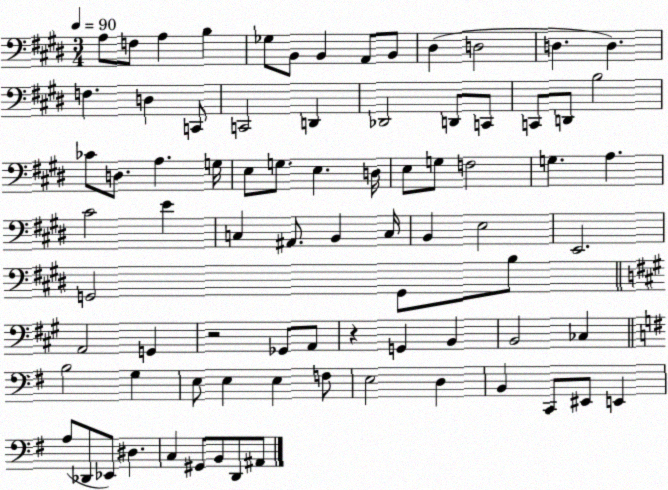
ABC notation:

X:1
T:
M:3/4
L:1/8
Q:1/4=90
K:E clef=bass
A, =F, A,2 B,2 | _G, B,, B,,2 A,, B,, | (D,2 =D,4 | =D,3 =D,3) |
=F,3 =D,2 =C,, | =C,,4 =D,,2 | _D,,4 =D,, =C,, | =C,, =D,, B,4 |
_C =D,3/2 A,3 =G,/2 | E, =G,3/2 E,3 =D,/2 | E, =G, =F,4 | =G,3 A,3 |
C4 E2 | =C,2 ^A,,3/2 B,,2 =C,/2 | B,,2 E,4 | E,,6 |
=G,,4 =G,, B, ||
K:A clef=bass
A,,4 =G,,2 | z4 _G,, A,, | z2 =G,,2 B,,2 | B,,4 _C,2 ||
K:Em clef=bass
B,4 G,2 | E, E,2 E,2 =F, | E,4 D,2 | B,,2 C,, ^E,, =E,,2 |
(A, _D,, _E,,) ^D,3 | C,2 ^G,, B,, D,, ^A,, |]